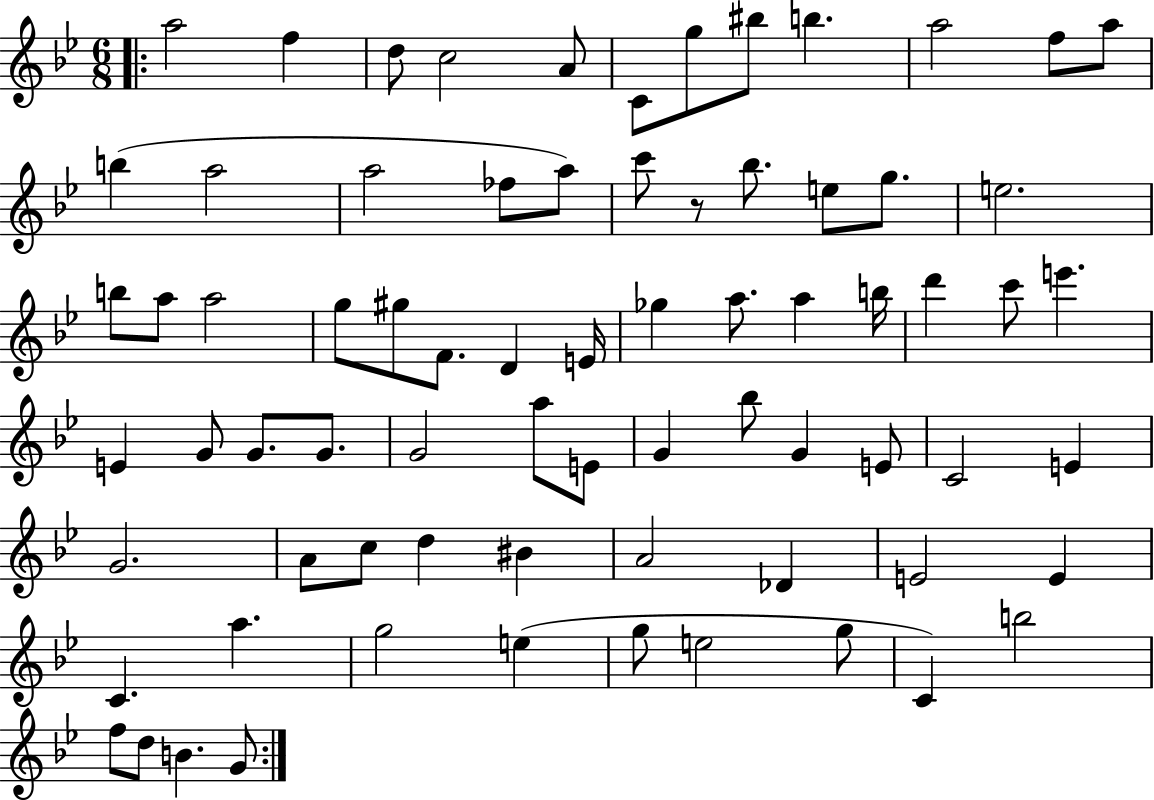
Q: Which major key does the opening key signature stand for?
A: Bb major